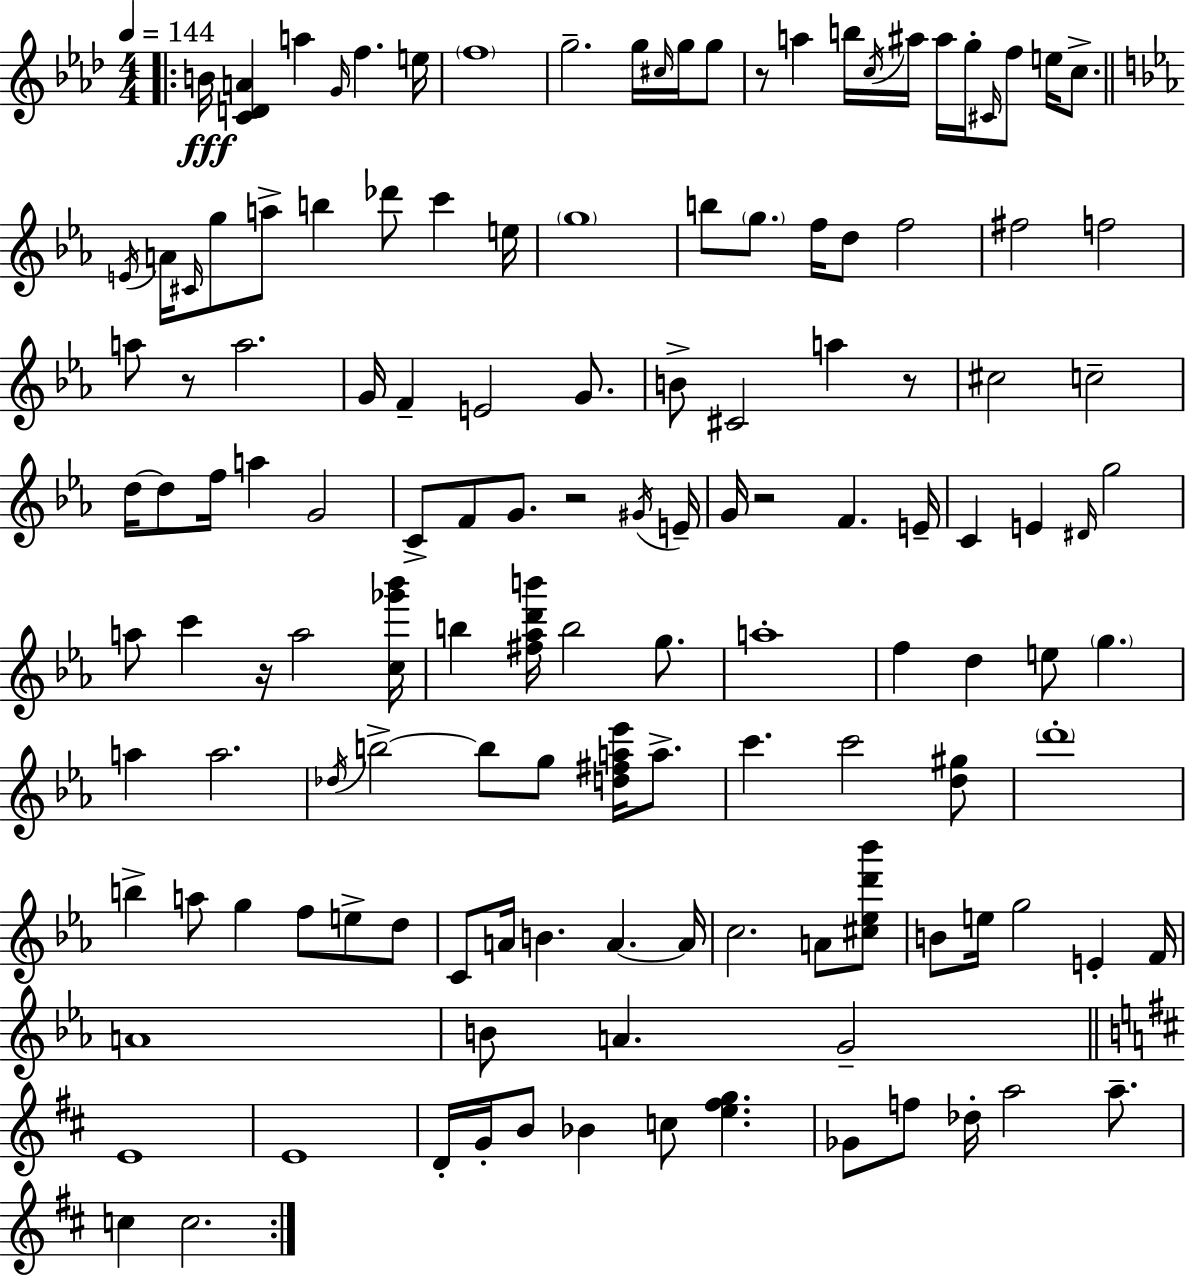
{
  \clef treble
  \numericTimeSignature
  \time 4/4
  \key f \minor
  \tempo 4 = 144
  \repeat volta 2 { \bar ".|:" b'16\fff <c' d' a'>4 a''4 \grace { g'16 } f''4. e''16 | \parenthesize f''1 | g''2.-- g''16 \grace { cis''16 } g''16 g''8 | r8 a''4 b''16 \acciaccatura { c''16 } ais''16 ais''16 g''16-. \grace { cis'16 } f''8 e''16 c''8.-> | \break \bar "||" \break \key c \minor \acciaccatura { e'16 } a'16 \grace { cis'16 } g''8 a''8-> b''4 des'''8 c'''4 e''16 | \parenthesize g''1 | b''8 \parenthesize g''8. f''16 d''8 f''2 | fis''2 f''2 | \break a''8 r8 a''2. | g'16 f'4-- e'2 g'8. | b'8-> cis'2 a''4 r8 | cis''2 c''2-- | \break d''16~ d''8 f''16 a''4 g'2 | c'8-> f'8 g'8. r2 \acciaccatura { gis'16 } e'16-- | g'16 r2 f'4. e'16-- | c'4 e'4 \grace { dis'16 } g''2 | \break a''8 c'''4 r16 a''2 <c'' ges''' bes'''>16 | b''4 <fis'' aes'' d''' b'''>16 b''2 g''8. | a''1-. | f''4 d''4 e''8 \parenthesize g''4. | \break a''4 a''2. | \acciaccatura { des''16 } b''2->~ b''8 g''8 <d'' fis'' a'' ees'''>16 a''8.-> | c'''4. c'''2 <d'' gis''>8 | \parenthesize d'''1-. | \break b''4-> a''8 g''4 f''8 e''8-> d''8 | c'8 a'16 b'4. a'4.~ a'16 | c''2. a'8 <cis'' ees'' d''' bes'''>8 | b'8 e''16 g''2 e'4-. f'16 | \break a'1 | b'8 a'4. g'2-- | \bar "||" \break \key d \major e'1 | e'1 | d'16-. g'16-. b'8 bes'4 c''8 <e'' fis'' g''>4. | ges'8 f''8 des''16-. a''2 a''8.-- | \break c''4 c''2. | }
}